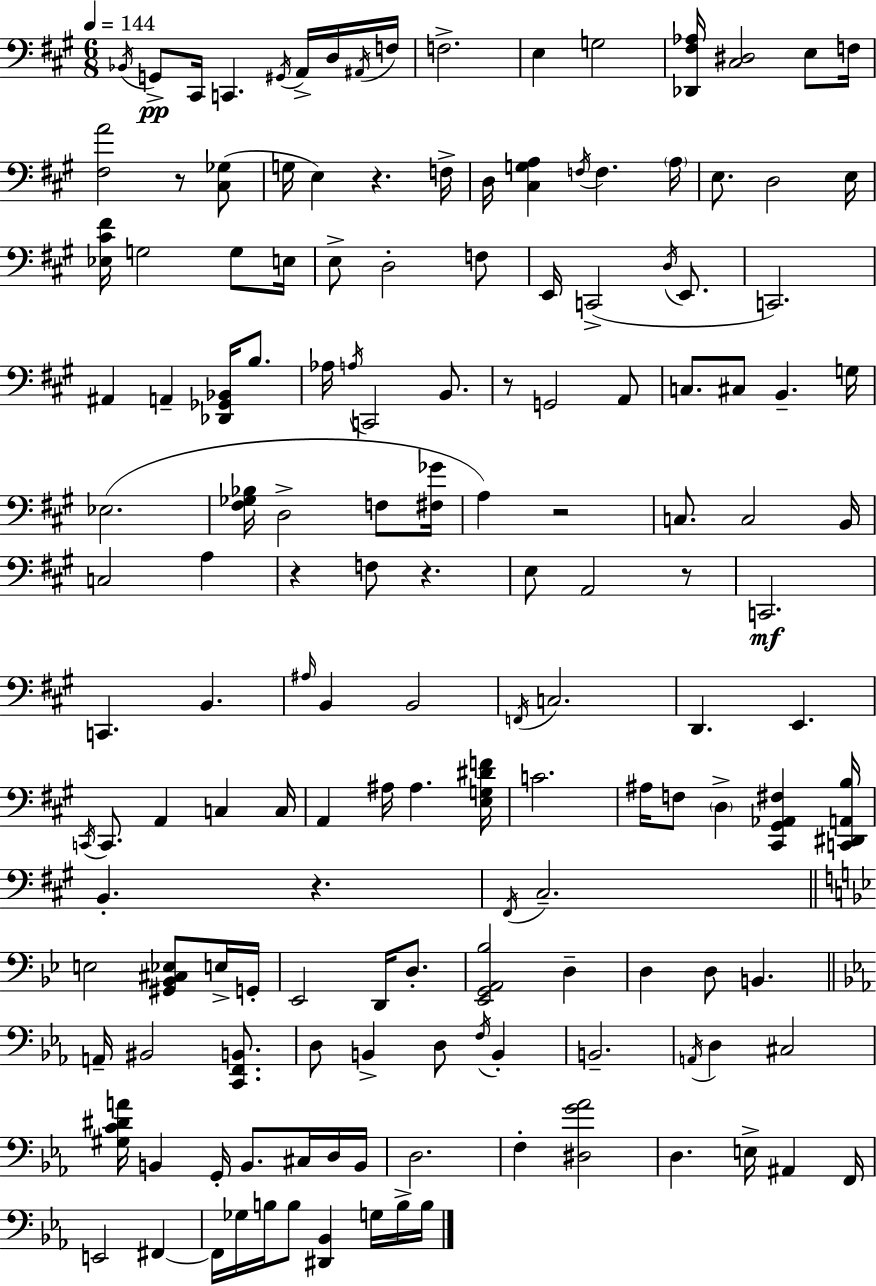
X:1
T:
M:6/8
L:1/8
Q:1/4=144
K:A clef=bass
{/_B,,/2} !pp!!accent!=G,, C,,/2 =C,,3 {/^G,,/2} !accent!A,,/2 D,/2 {/^A,,/2} =F,/2 | !accent!=F,6 | E,2 =G,4 | [_D,,F,_A,]/2 [C,^D,]4 E, =F,/2 |
[F,A]4 z ([C,_G,] | =G,/2 E,2) z3 !accent!=F,/2 | D,/2 [C,=G,A,]2 {/=F,/2} =F,3 A,/2 | E,3/2 D,4 E,/2 |
[_E,CF]/2 =G,4 =G, =E,/2 | !accent!E, .D,4 =F, | E,,/2 (!accent!=C,,4 {/D,/2} E,,3/2 | =C,,6) |
^A,,2 !tenuto!=A,,2 [_D,,_G,,_B,,]/2 =B,3/2 | _A,/2 {/=A,/2} =C,,4 B,,3/2 | z =G,,4 A,, | =C,3/2 ^C, !tenuto!B,,3 =G,/2 |
(_E,6 | [F,_G,_B,]/2 !accent!D,4 =F, [^F,_G]/2 | A,2) z4 | =C,3/2 =C,4 B,,/2 |
=C,4 A,2 | z2 =F, z3 | E, A,,4 z | !mf!=C,,6 |
=C,,3 B,,3 | {^A,/2} B,,2 B,,4 | {/=F,,/2} =C,6 | D,,3 E,,3 |
{/=C,,/2} =C,,3/2 A,,2 =C,2 =C,/2 | A,,2 ^A,/2 ^A,3 [E,=G,^D=F]/2 | =C6 | ^A,/2 =F, !accent!D,2 [C,,G,,_A,,^F,]2 [=C,,^D,,=A,,B,]/2 |
.B,,3 z3 | {/F,,/2} !tenuto!C,6 ||
K:Gm clef=bass
=E,4 [^G,,B,,^C,_E,] !accent!=E,/2 .=G,,/2 | E,,4 D,,/2 .D,3/2 | [E,,G,,A,,B,]4 !tenuto!D,2 | D,2 D, =B,,3 ||
K:Eb clef=bass
!tenuto!=A,,/2 ^B,,4 [C,,F,,=B,,]3/2 | D, !accent!=B,,2 D, {/F,/2} .=B,,2 | !tenuto!=B,,6 | {/=A,,/2} D,2 ^C,4 |
[^G,C^D=A]/2 =B,,2 .=G,,/2 =B,,3/2 ^C,/2 =D,/2 =B,,/2 | D,6 | .F,2 [^D,GA]4 | D,3 !accent!=E,/2 ^A,,2 F,,/2 |
=E,,4 ^F,,2- | ^F,,/2 _G,/2 =B,/2 =B, [^D,,_B,,]2 =G,/2 !accent!=B,/2 =B,/2 |]